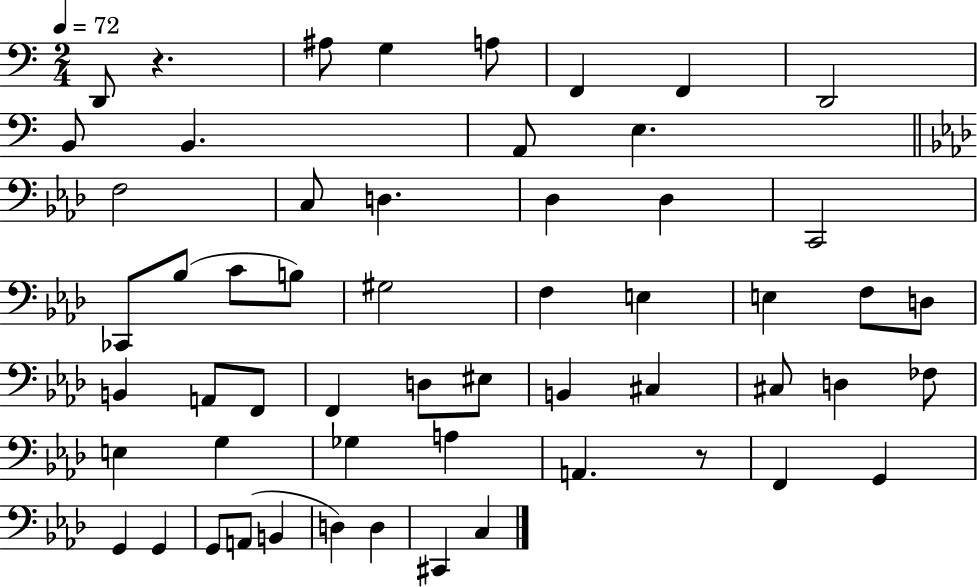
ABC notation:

X:1
T:
M:2/4
L:1/8
Q:1/4=72
K:C clef=bass
D,, z3 | ^A, G,2 =A, | F,,2 F,,2 | D,,4 |
B,, B,,3 | A,, E,3 ||
K:Fm clef=bass
F,4 | C, =D,3 | D,2 D,2 | C,,4 |
_C,, (B, =C =B,) | ^G,4 | F,2 =E,2 | =E,2 F, =D, |
=B,,2 =A,, F,, | F,,2 =D, ^E, | =B,,2 ^C,2 | ^C, =D,2 _F, |
=E,2 G,2 | _G,2 =A,2 | =A,,3 z | F,,2 G,,2 |
G,,2 G,,2 | G,, (=A,, =B,,2 | =D,2) =D,2 | ^C,,2 =C,2 |]